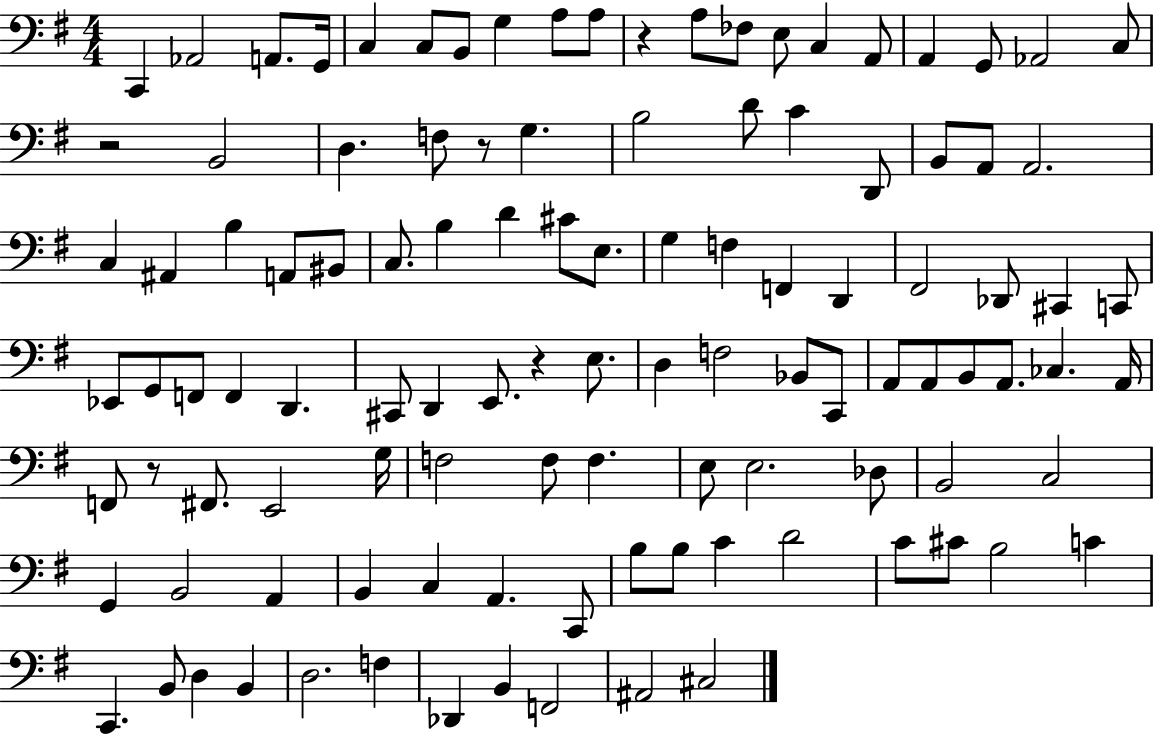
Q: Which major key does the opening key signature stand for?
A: G major